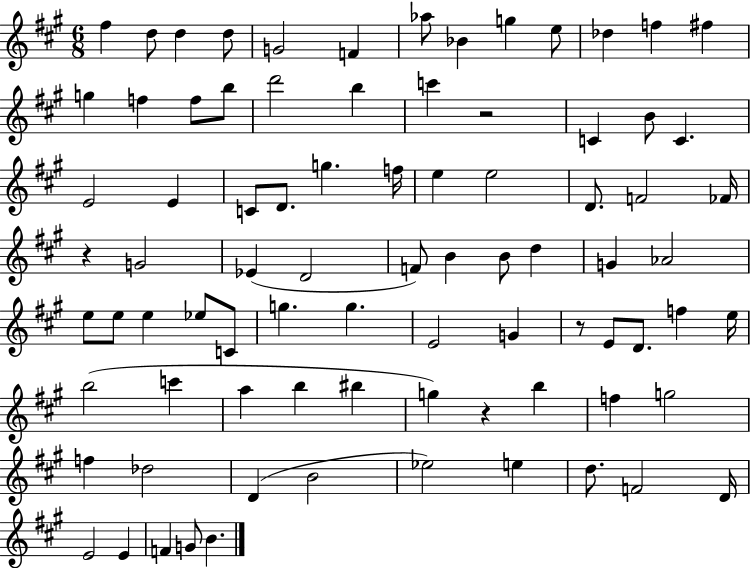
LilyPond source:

{
  \clef treble
  \numericTimeSignature
  \time 6/8
  \key a \major
  fis''4 d''8 d''4 d''8 | g'2 f'4 | aes''8 bes'4 g''4 e''8 | des''4 f''4 fis''4 | \break g''4 f''4 f''8 b''8 | d'''2 b''4 | c'''4 r2 | c'4 b'8 c'4. | \break e'2 e'4 | c'8 d'8. g''4. f''16 | e''4 e''2 | d'8. f'2 fes'16 | \break r4 g'2 | ees'4( d'2 | f'8) b'4 b'8 d''4 | g'4 aes'2 | \break e''8 e''8 e''4 ees''8 c'8 | g''4. g''4. | e'2 g'4 | r8 e'8 d'8. f''4 e''16 | \break b''2( c'''4 | a''4 b''4 bis''4 | g''4) r4 b''4 | f''4 g''2 | \break f''4 des''2 | d'4( b'2 | ees''2) e''4 | d''8. f'2 d'16 | \break e'2 e'4 | f'4 g'8 b'4. | \bar "|."
}